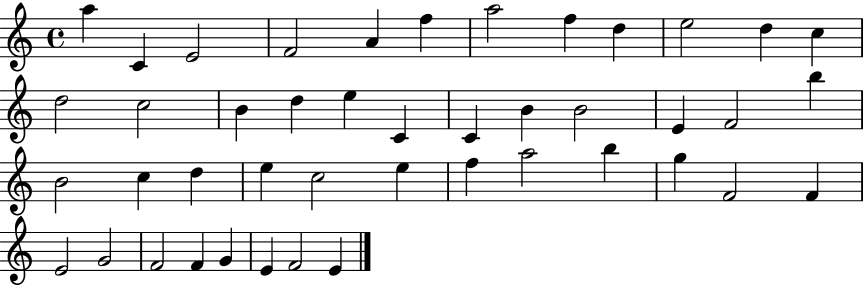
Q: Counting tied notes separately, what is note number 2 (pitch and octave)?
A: C4